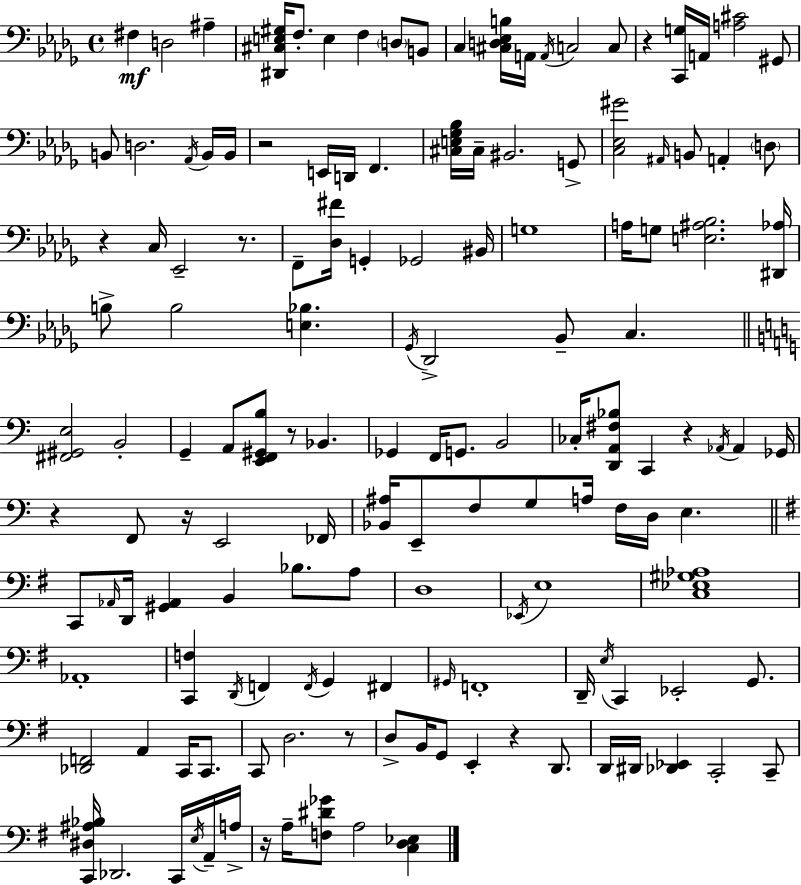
{
  \clef bass
  \time 4/4
  \defaultTimeSignature
  \key bes \minor
  fis4\mf d2 ais4-- | <dis, cis e gis>16 f8.-. e4 f4 \parenthesize d8 b,8 | c4 <cis d ees b>16 a,16 \acciaccatura { a,16 } c2 c8 | r4 <c, g>16 a,16 <a cis'>2 gis,8 | \break b,8 d2. \acciaccatura { aes,16 } b,16 b,16 | r2 e,16 d,16 f,4. | <cis e ges bes>16 cis16-- bis,2. g,8-> | <c ees gis'>2 \grace { ais,16 } b,8 a,4-. \parenthesize d8 | \break r4 c16 ees,2-- r8. | f,8-- <des fis'>16 g,4-. ges,2 bis,16 | g1 | a16 g8 <e ais bes>2. <dis, aes>16 | \break b8-> b2 <e bes>4. | \acciaccatura { ges,16 } des,2-> bes,8-- c4. | \bar "||" \break \key a \minor <fis, gis, e>2 b,2-. | g,4-- a,8 <e, f, gis, b>8 r8 bes,4. | ges,4 f,16 g,8. b,2 | ces16-. <d, a, fis bes>8 c,4 r4 \acciaccatura { aes,16 } aes,4 ges,16 | \break r4 f,8 r16 e,2 fes,16 | <bes, ais>16 e,8-- f8 g8 a16 f16 d16 e4. | \bar "||" \break \key g \major c,8 \grace { aes,16 } d,16 <gis, aes,>4 b,4 bes8. a8 | d1 | \acciaccatura { ees,16 } e1 | <c ees gis aes>1 | \break aes,1-. | <c, f>4 \acciaccatura { d,16 } f,4 \acciaccatura { f,16 } g,4 fis,4 | \grace { gis,16 } f,1-. | d,16-- \acciaccatura { e16 } c,4 ees,2-. g,8. | \break <des, f,>2 a,4 c,16 c,8. | c,8 d2. r8 | d8-> b,16 g,8 e,4-. r4 d,8. | d,16 dis,16 <des, ees,>4 c,2-. c,8-- | \break <c, dis ais bes>16 des,2. c,16 \acciaccatura { e16 } a,16-- a16-> | r16 a16-- <f dis' ges'>8 a2 <c d ees>4 | \bar "|."
}